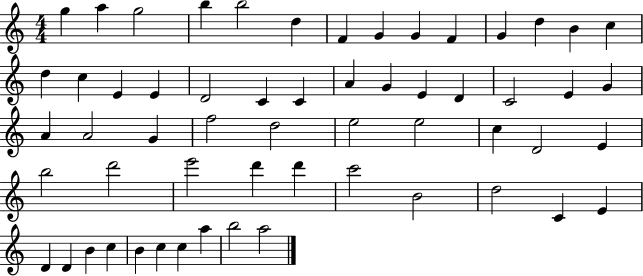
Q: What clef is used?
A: treble